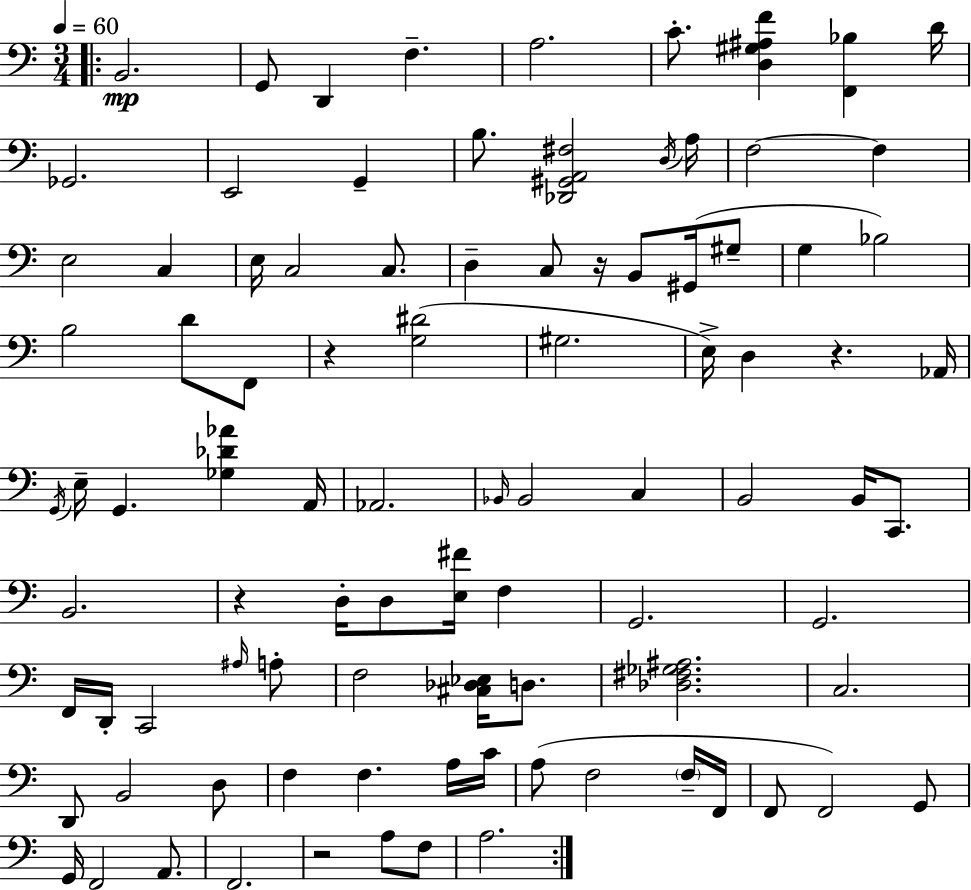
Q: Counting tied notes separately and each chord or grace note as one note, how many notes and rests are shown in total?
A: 93